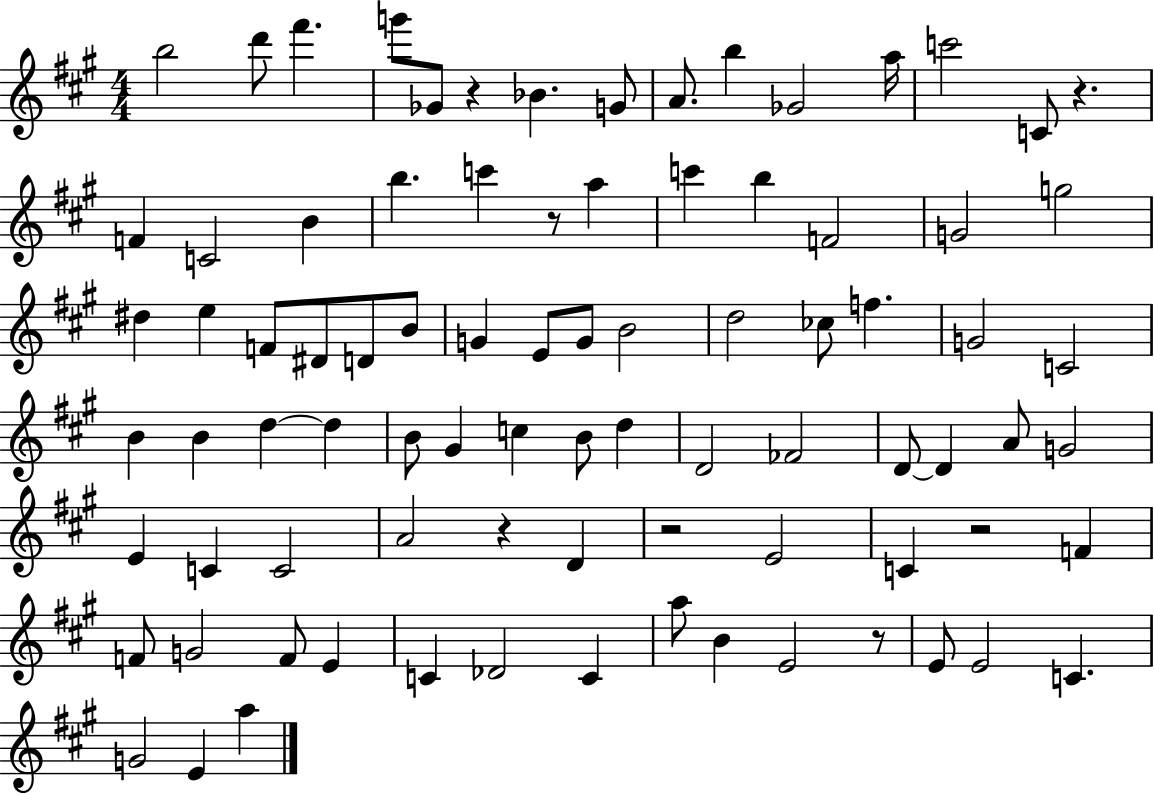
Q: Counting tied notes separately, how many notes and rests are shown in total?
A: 85